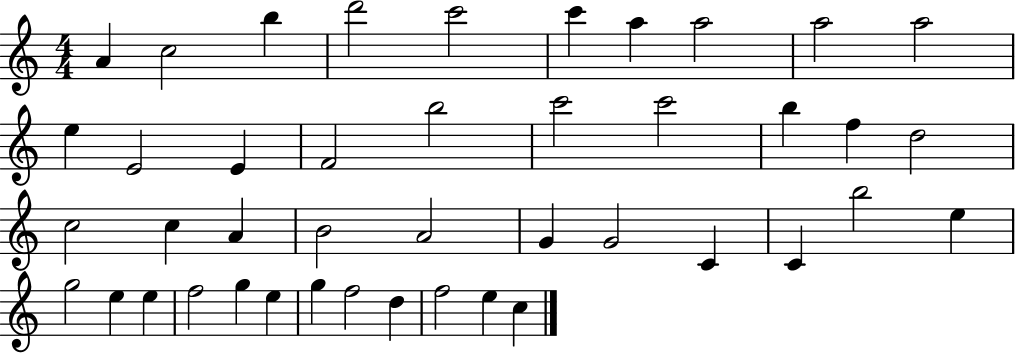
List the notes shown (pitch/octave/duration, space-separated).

A4/q C5/h B5/q D6/h C6/h C6/q A5/q A5/h A5/h A5/h E5/q E4/h E4/q F4/h B5/h C6/h C6/h B5/q F5/q D5/h C5/h C5/q A4/q B4/h A4/h G4/q G4/h C4/q C4/q B5/h E5/q G5/h E5/q E5/q F5/h G5/q E5/q G5/q F5/h D5/q F5/h E5/q C5/q